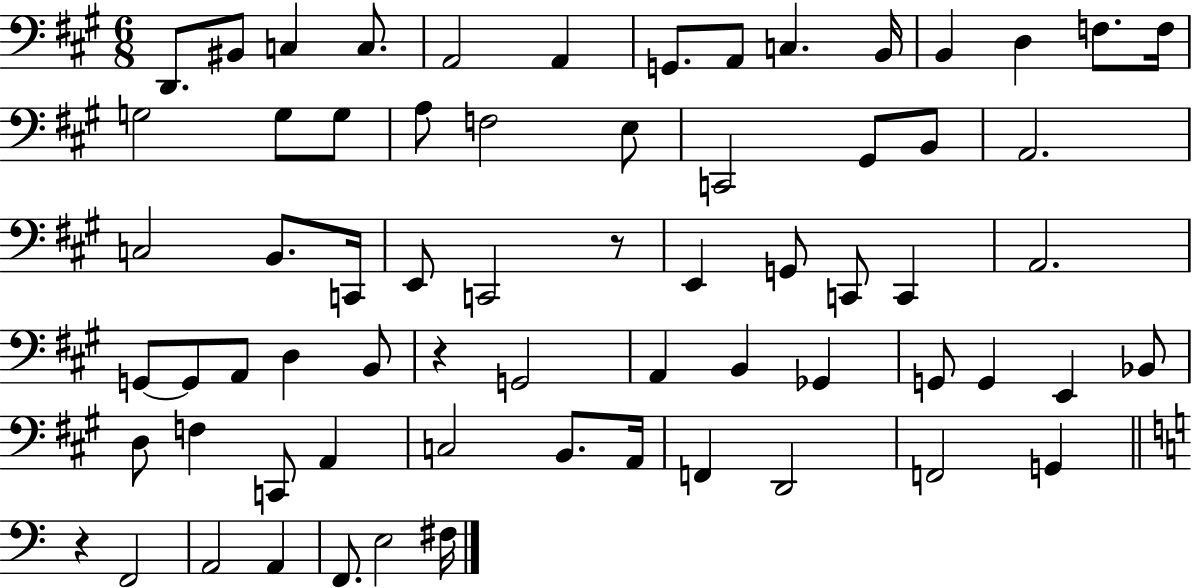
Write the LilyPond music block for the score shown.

{
  \clef bass
  \numericTimeSignature
  \time 6/8
  \key a \major
  d,8. bis,8 c4 c8. | a,2 a,4 | g,8. a,8 c4. b,16 | b,4 d4 f8. f16 | \break g2 g8 g8 | a8 f2 e8 | c,2 gis,8 b,8 | a,2. | \break c2 b,8. c,16 | e,8 c,2 r8 | e,4 g,8 c,8 c,4 | a,2. | \break g,8~ g,8 a,8 d4 b,8 | r4 g,2 | a,4 b,4 ges,4 | g,8 g,4 e,4 bes,8 | \break d8 f4 c,8 a,4 | c2 b,8. a,16 | f,4 d,2 | f,2 g,4 | \break \bar "||" \break \key c \major r4 f,2 | a,2 a,4 | f,8. e2 fis16 | \bar "|."
}